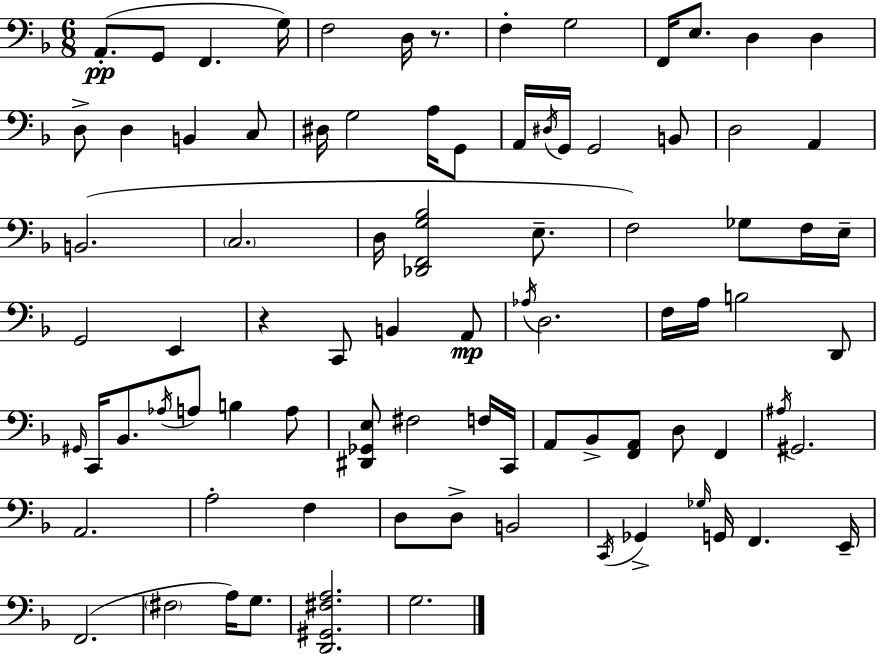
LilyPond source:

{
  \clef bass
  \numericTimeSignature
  \time 6/8
  \key f \major
  a,8.-.(\pp g,8 f,4. g16) | f2 d16 r8. | f4-. g2 | f,16 e8. d4 d4 | \break d8-> d4 b,4 c8 | dis16 g2 a16 g,8 | a,16 \acciaccatura { dis16 } g,16 g,2 b,8 | d2 a,4 | \break b,2.( | \parenthesize c2. | d16 <des, f, g bes>2 e8.-- | f2) ges8 f16 e16-- | \break g,2 e,4 | r4 c,8 b,4 a,8\mp | \acciaccatura { aes16 } d2. | f16 a16 b2 d,8 | \break \grace { gis,16 } c,16 bes,8. \acciaccatura { aes16 } a8 b4 a8 | <dis, ges, e>8 fis2 f16 c,16 | a,8 bes,8-> <f, a,>8 d8 f,4 | \acciaccatura { ais16 } gis,2. | \break a,2. | a2-. f4 | d8 d8-> b,2 | \acciaccatura { c,16 } ges,4-> \grace { ges16 } g,16 f,4. e,16-- | \break f,2.( | \parenthesize fis2 a16) g8. | <d, gis, fis a>2. | g2. | \break \bar "|."
}